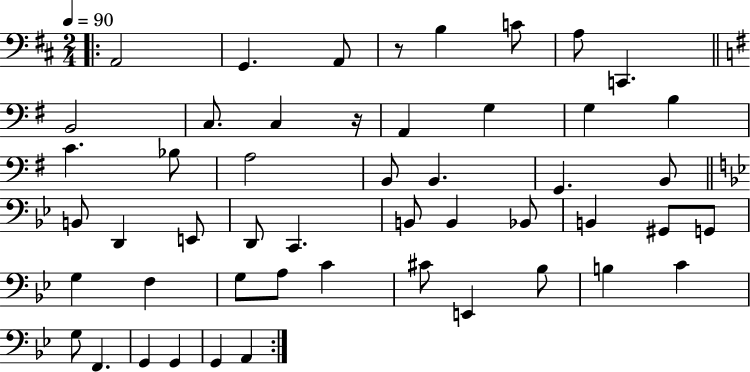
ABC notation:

X:1
T:
M:2/4
L:1/8
Q:1/4=90
K:D clef=bass
|: A,,4 | G,,3 A,, | z B,2 =C | A, =C,,3 ||
K:G clef=bass
B,,4 | C,3/2 C,2 z/2 | A,,2 G,2 | G,2 B,2 |
C3 _B, | A,4 | B,, B,,3 | G,,3 B,, ||
K:Bb clef=bass
=B,, D,,2 =E,, | D,, C,,3 | =B,, =B,,2 _B,, | =B,,2 ^G,, =G,, |
G,2 F,2 | G, A, C2 | ^C =E,,2 B, | =B,2 C2 |
G, F,,3 | G,,2 G,,2 | G,,2 A,,2 :|